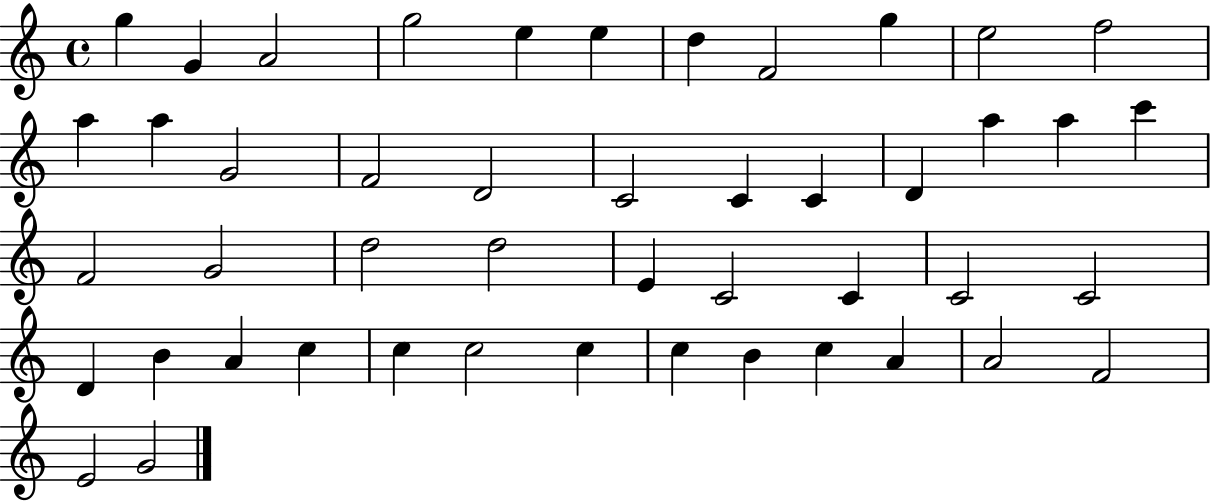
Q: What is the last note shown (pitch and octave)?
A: G4